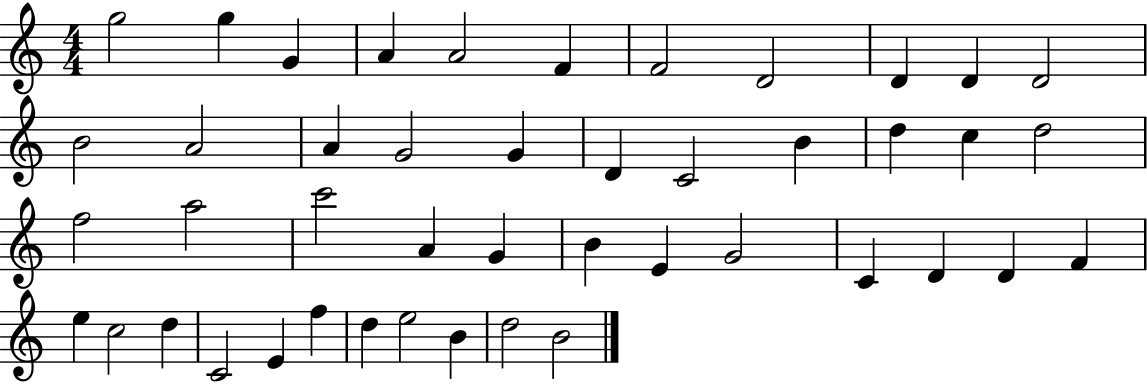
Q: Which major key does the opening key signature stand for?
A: C major